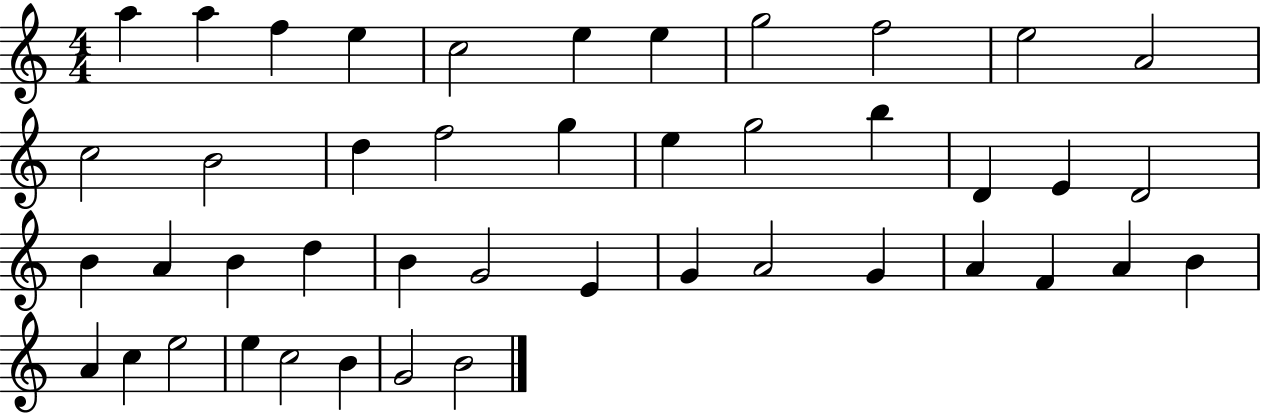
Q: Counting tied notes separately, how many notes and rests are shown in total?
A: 44